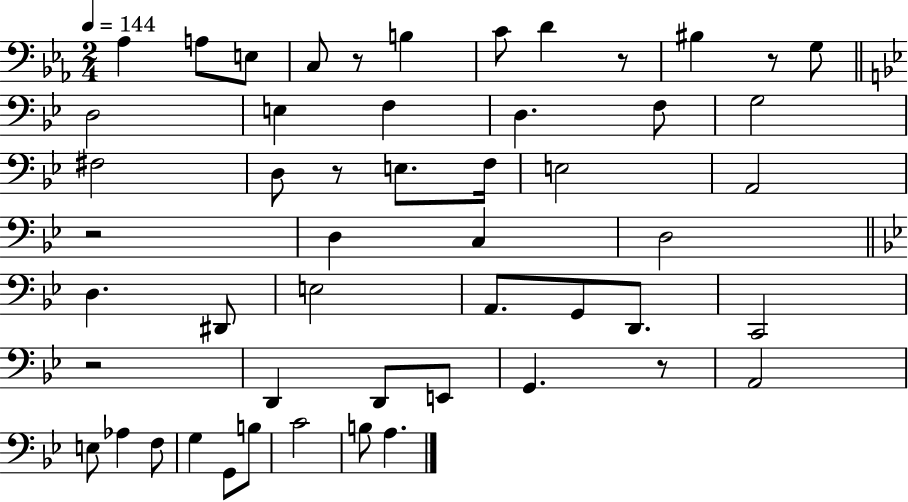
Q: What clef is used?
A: bass